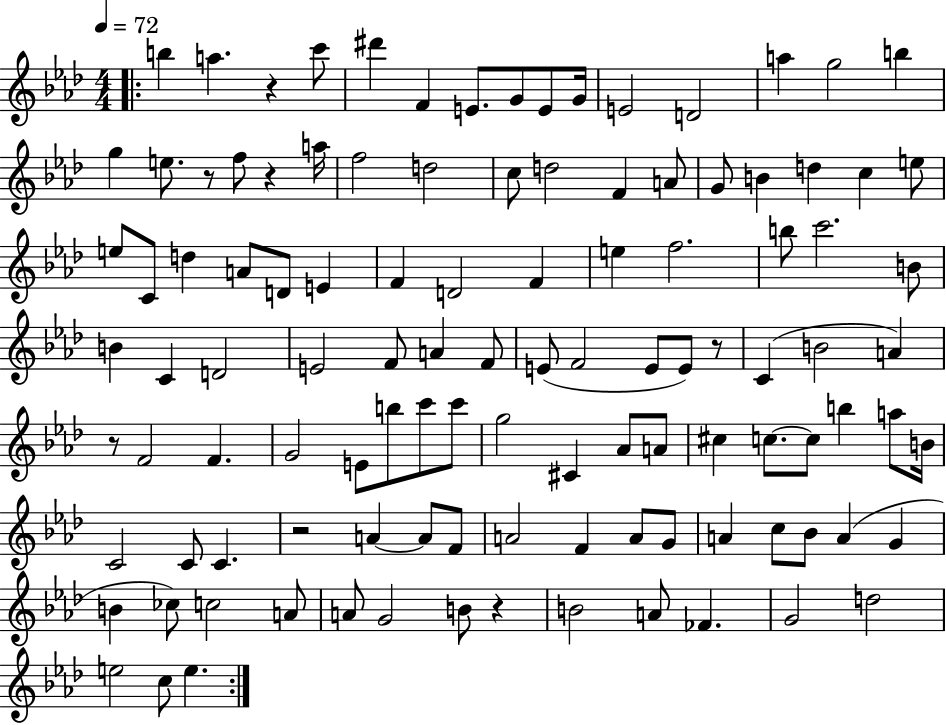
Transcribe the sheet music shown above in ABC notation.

X:1
T:
M:4/4
L:1/8
Q:1/4=72
K:Ab
|: =b2 =a3 z2 c' | ^d'2 F2 =E3/2 G =E G/2 | =E4 =D4 | =a2 g4 =b2 |
g2 =e3/2 z f z2 =a/2 | f4 =d4 | c =d4 F2 =A | G =B2 =d2 c2 =e |
=e C =d2 =A =D =E2 | F2 =D4 F2 | =e2 f6 | =b c'6 =B |
=B2 C2 =D4 | =E4 F =A2 F | (=E F4 =E =E) z | (C2 =B4 =A2) |
z F4 F3 | G4 =E =b c' c' | g4 ^C2 A =A | ^c2 =c3/2- =c =b2 =a =B/2 |
C4 C C3 | z4 =A2- =A F | =A4 F2 =A G | =A2 c B (=A2 G2 |
=B2 _c) =c4 =A | =A G4 =B z2 | =B4 =A _F3 | G4 =d4 |
=e4 c =e3 :|